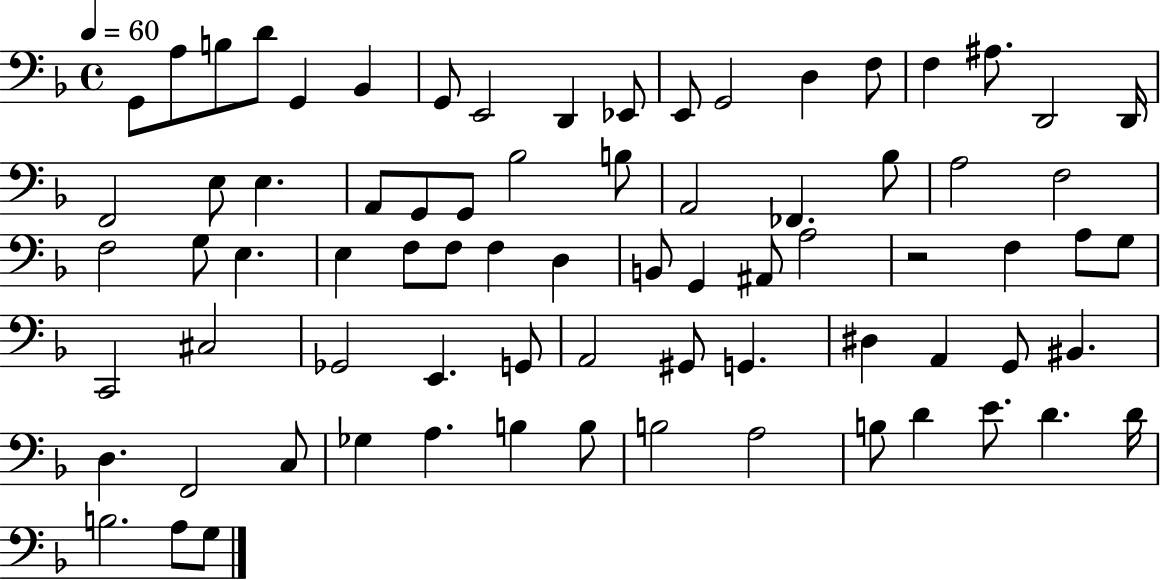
X:1
T:
M:C
L:1/8
Q:1/4=60
K:F clef=bass
G,, A, =B, D G,,2 _B,,2 | G,, E,,4 D,,2 _E,, | E,, G,,4 D,2 F, | F,2 ^A,3/2 D,,4 D,,/2 |
F,,4 E, E,3 | A,, G,, G,, B,4 =B, | A,,4 _F,,3 B, | A,4 F,4 |
F,4 G, E,3 | E,2 F, F, F,2 D,2 | =B,, G,,2 ^A,, =A,4 | z4 F,2 A, G, |
C,,4 ^C,4 | _G,,4 E,,3 =G,, | A,,4 ^G,, =G,,3 | ^D,2 A,,2 G,, ^B,,3 |
D,3 F,,4 C, | _G,2 A,3 =B,2 =B, | =B,4 A,4 | =B, D2 E3/2 D3 D/2 |
=B,6 A, G, |]